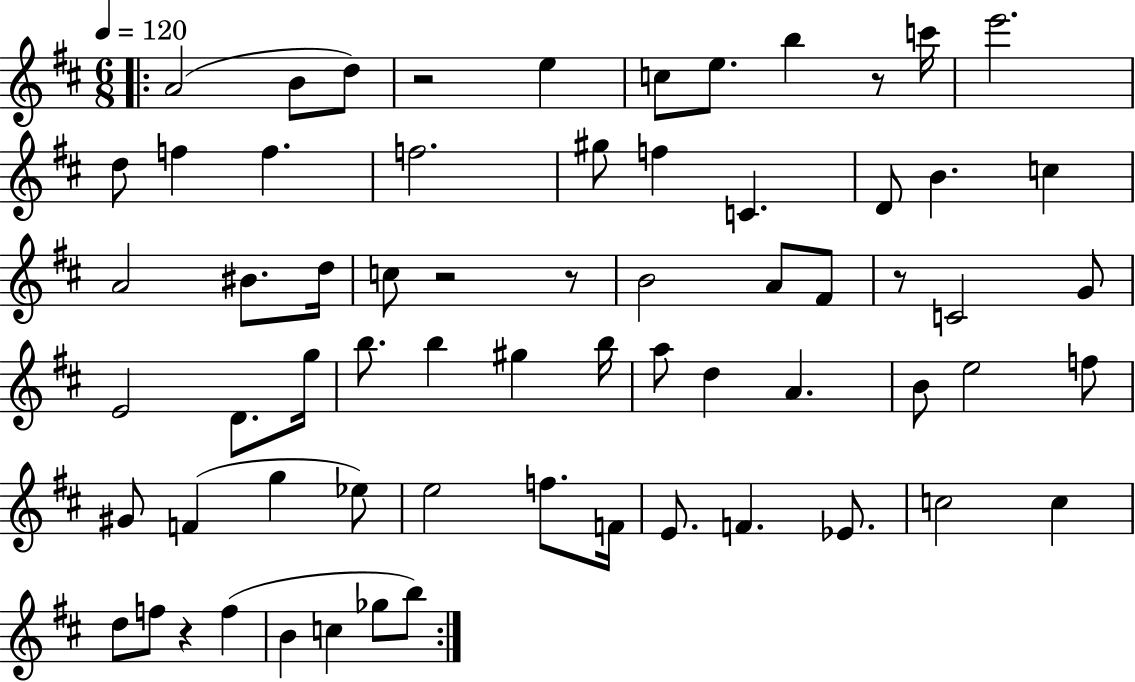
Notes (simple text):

A4/h B4/e D5/e R/h E5/q C5/e E5/e. B5/q R/e C6/s E6/h. D5/e F5/q F5/q. F5/h. G#5/e F5/q C4/q. D4/e B4/q. C5/q A4/h B#4/e. D5/s C5/e R/h R/e B4/h A4/e F#4/e R/e C4/h G4/e E4/h D4/e. G5/s B5/e. B5/q G#5/q B5/s A5/e D5/q A4/q. B4/e E5/h F5/e G#4/e F4/q G5/q Eb5/e E5/h F5/e. F4/s E4/e. F4/q. Eb4/e. C5/h C5/q D5/e F5/e R/q F5/q B4/q C5/q Gb5/e B5/e